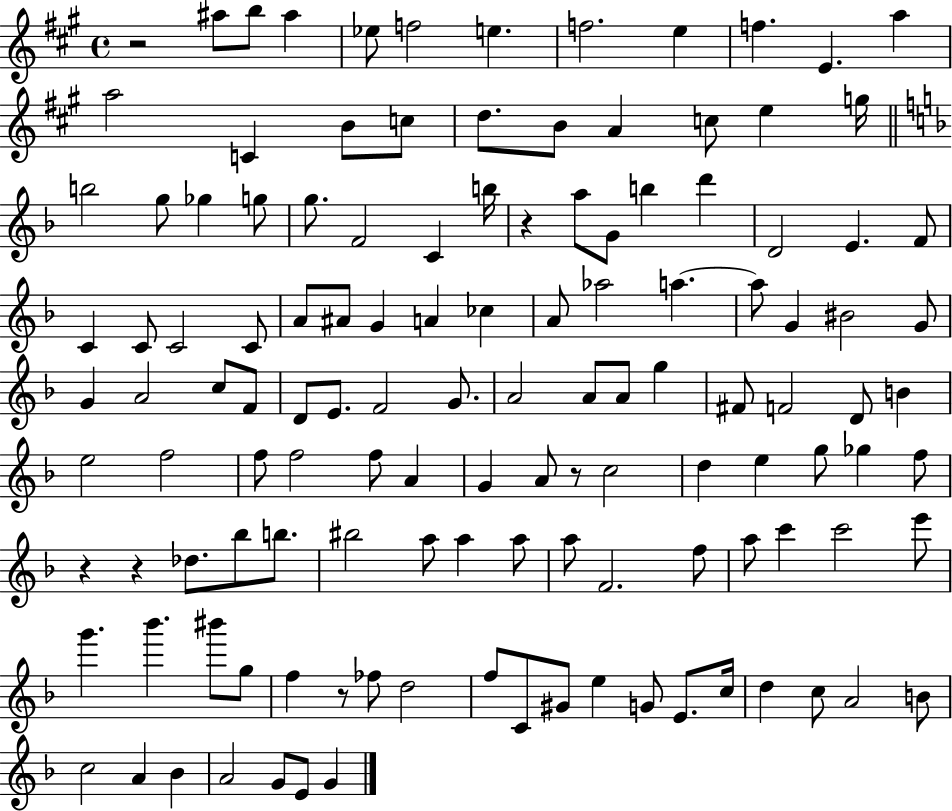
R/h A#5/e B5/e A#5/q Eb5/e F5/h E5/q. F5/h. E5/q F5/q. E4/q. A5/q A5/h C4/q B4/e C5/e D5/e. B4/e A4/q C5/e E5/q G5/s B5/h G5/e Gb5/q G5/e G5/e. F4/h C4/q B5/s R/q A5/e G4/e B5/q D6/q D4/h E4/q. F4/e C4/q C4/e C4/h C4/e A4/e A#4/e G4/q A4/q Cb5/q A4/e Ab5/h A5/q. A5/e G4/q B#4/h G4/e G4/q A4/h C5/e F4/e D4/e E4/e. F4/h G4/e. A4/h A4/e A4/e G5/q F#4/e F4/h D4/e B4/q E5/h F5/h F5/e F5/h F5/e A4/q G4/q A4/e R/e C5/h D5/q E5/q G5/e Gb5/q F5/e R/q R/q Db5/e. Bb5/e B5/e. B#5/h A5/e A5/q A5/e A5/e F4/h. F5/e A5/e C6/q C6/h E6/e G6/q. Bb6/q. B#6/e G5/e F5/q R/e Fb5/e D5/h F5/e C4/e G#4/e E5/q G4/e E4/e. C5/s D5/q C5/e A4/h B4/e C5/h A4/q Bb4/q A4/h G4/e E4/e G4/q